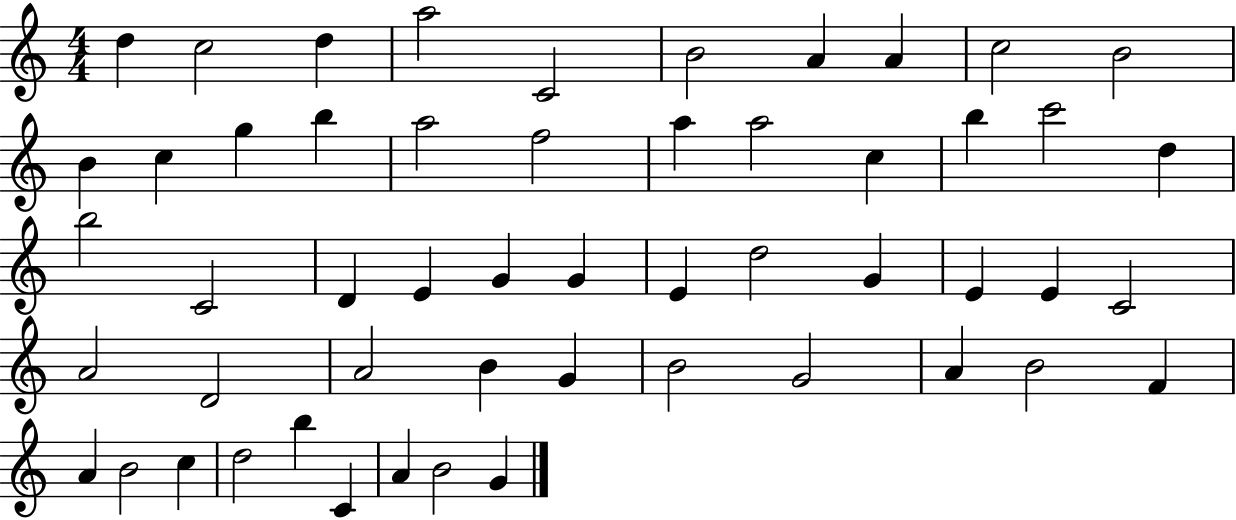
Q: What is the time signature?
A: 4/4